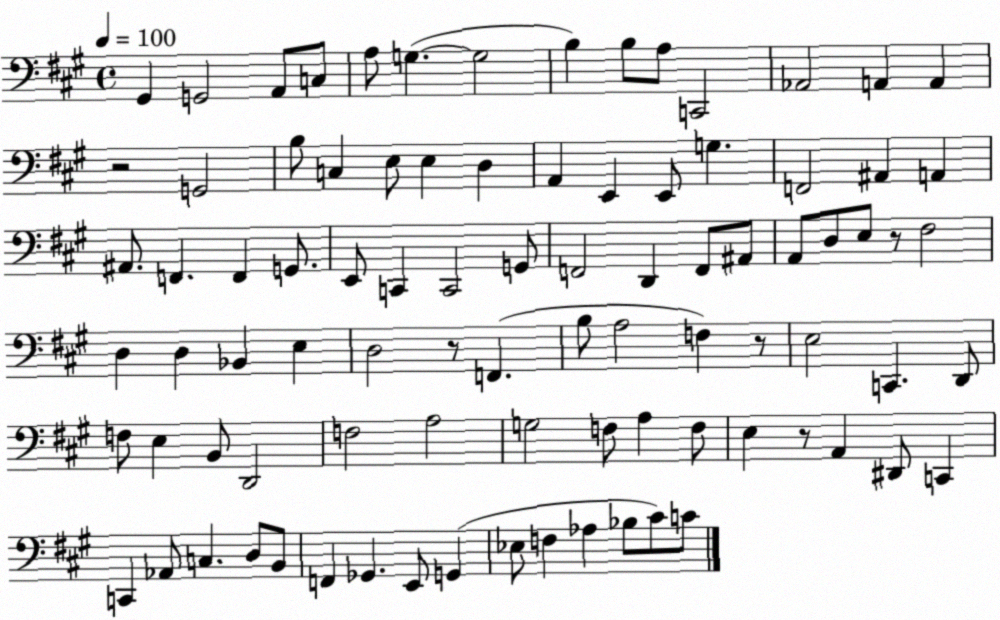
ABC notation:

X:1
T:
M:C
L:1/8
Q:1/4=100
K:A clef=bass
G,,2 =G,,4 A,, =C, | A, (=G,3- =G,4 | B,2) B, A, =C,,4 | _A,,4 =A,,2 =A,,2 |
z4 =G,,4 | B, =C,2 E, E,2 D,2 | A,,2 E,,2 E,, =G,3 | =F,,4 ^A,,2 =A,,2 |
^A,,3/2 =F,,3 =F,,2 =G,,3/2 | E,, =C,,2 =C,,4 =G,, | =F,,4 D,,2 =F,, ^A,, | A,, D, E, z F,4 |
D,2 D,2 _B,,2 E,2 | D,4 z (=F,,3 | B, A,4 =F,2) z | E,4 =C,,3 D,, |
=F, E,2 B,, D,,4 | =F,4 A,4 | =G,4 =F, A,2 =F, | E,2 z A,,2 ^D,, =C,,2 |
=C,,2 _A,, =C,3 D, B,, | =F,,2 _G,,3 E,, (=G,,2 | _E, =F,2 _A,2 _B, C) =C |]